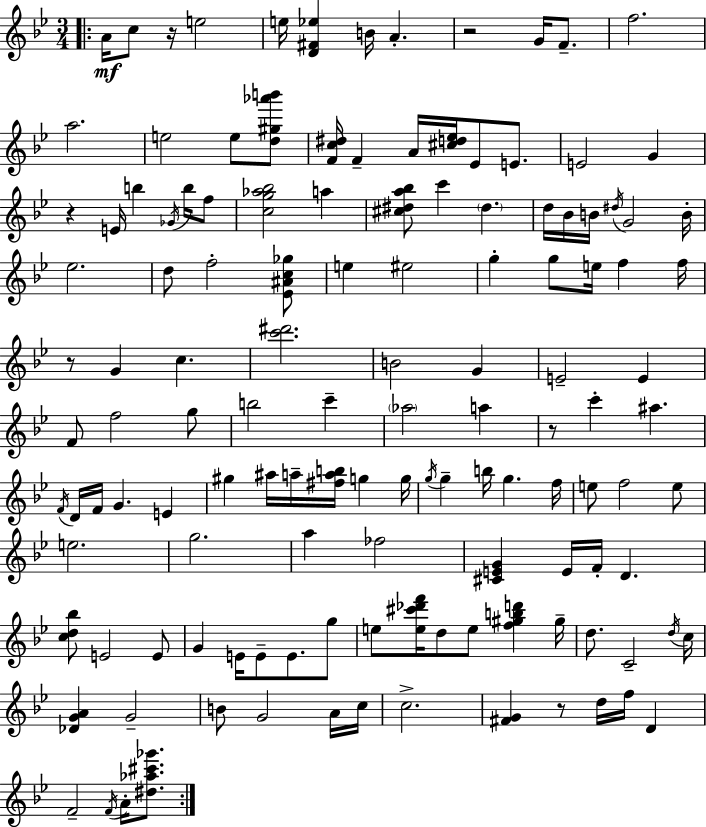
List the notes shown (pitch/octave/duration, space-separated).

A4/s C5/e R/s E5/h E5/s [D4,F#4,Eb5]/q B4/s A4/q. R/h G4/s F4/e. F5/h. A5/h. E5/h E5/e [D5,G#5,Ab6,B6]/e [F4,C5,D#5]/s F4/q A4/s [C#5,D5,Eb5]/s Eb4/e E4/e. E4/h G4/q R/q E4/s B5/q {Gb4/s} B5/s F5/e [C5,G5,Ab5,Bb5]/h A5/q [C#5,D#5,A5,Bb5]/e C6/q D#5/q. D5/s Bb4/s B4/s {D#5/s} G4/h B4/s Eb5/h. D5/e F5/h [Eb4,A#4,C5,Gb5]/e E5/q E#5/h G5/q G5/e E5/s F5/q F5/s R/e G4/q C5/q. [C6,D#6]/h. B4/h G4/q E4/h E4/q F4/e F5/h G5/e B5/h C6/q Ab5/h A5/q R/e C6/q A#5/q. {F4/s} D4/s F4/s G4/q. E4/q G#5/q A#5/s A5/s [F#5,A5,B5]/s G5/q G5/s {G5/s} G5/q B5/s G5/q. F5/s E5/e F5/h E5/e E5/h. G5/h. A5/q Fb5/h [C#4,E4,G4]/q E4/s F4/s D4/q. [C5,D5,Bb5]/e E4/h E4/e G4/q E4/s E4/e E4/e. G5/e E5/e [E5,C#6,Db6,F6]/s D5/e E5/e [F5,G#5,B5,D6]/q G#5/s D5/e. C4/h {D5/s} C5/s [Db4,G4,A4]/q G4/h B4/e G4/h A4/s C5/s C5/h. [F#4,G4]/q R/e D5/s F5/s D4/q F4/h {F4/s} A4/s [D#5,Ab5,C#6,Gb6]/e.